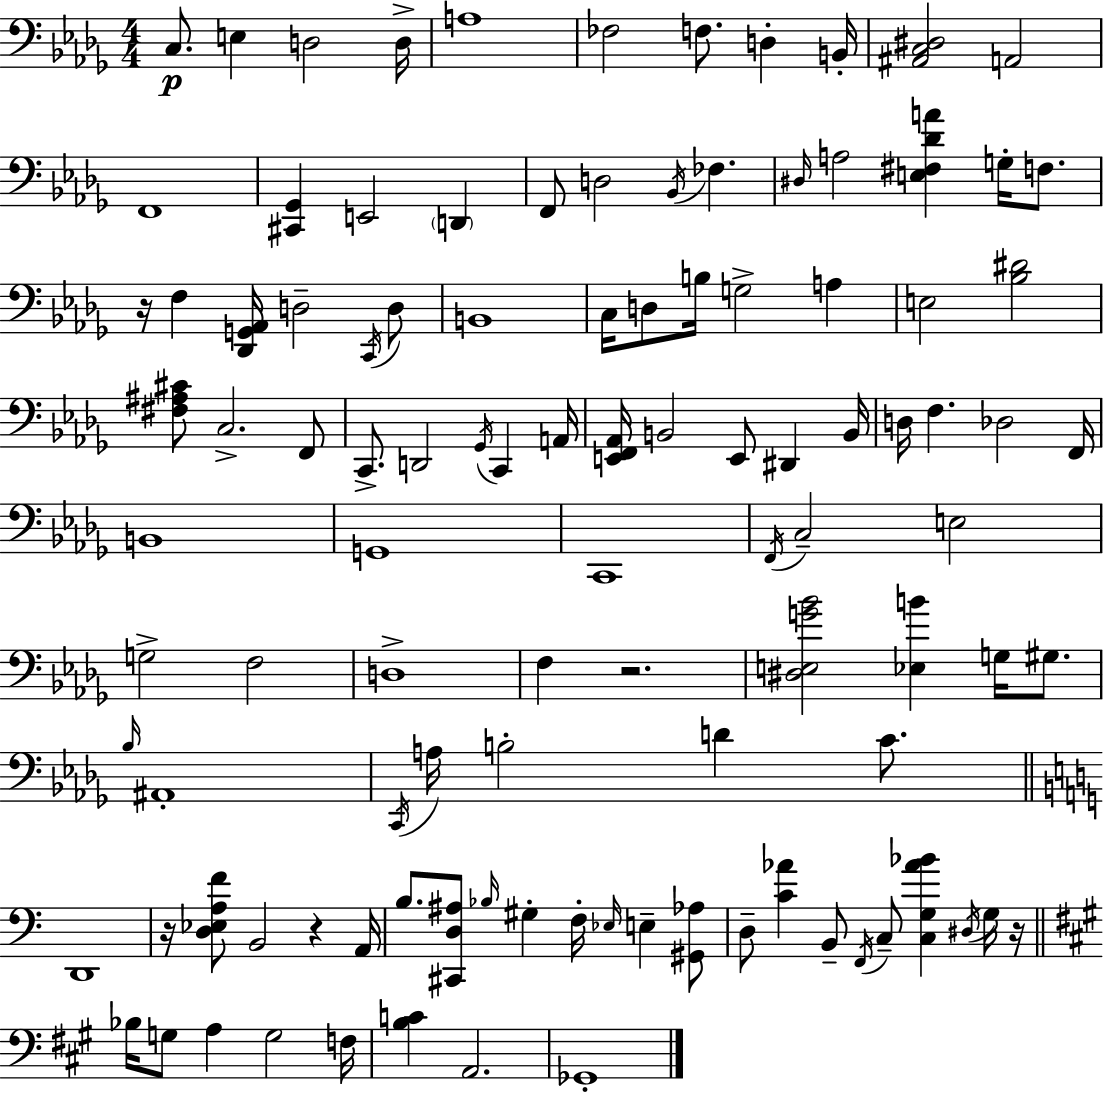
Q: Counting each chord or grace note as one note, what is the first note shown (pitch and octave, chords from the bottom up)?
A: C3